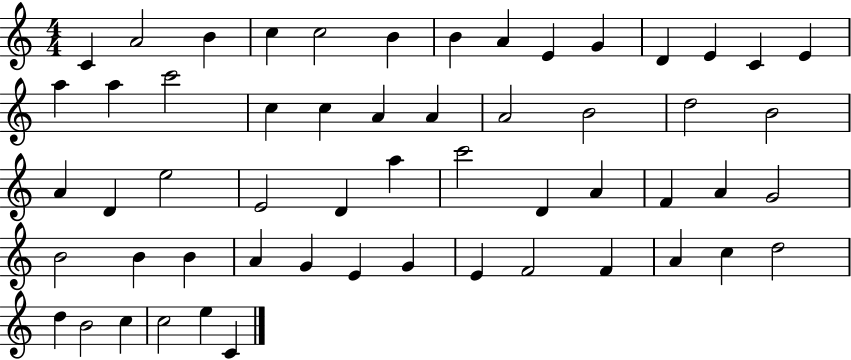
C4/q A4/h B4/q C5/q C5/h B4/q B4/q A4/q E4/q G4/q D4/q E4/q C4/q E4/q A5/q A5/q C6/h C5/q C5/q A4/q A4/q A4/h B4/h D5/h B4/h A4/q D4/q E5/h E4/h D4/q A5/q C6/h D4/q A4/q F4/q A4/q G4/h B4/h B4/q B4/q A4/q G4/q E4/q G4/q E4/q F4/h F4/q A4/q C5/q D5/h D5/q B4/h C5/q C5/h E5/q C4/q